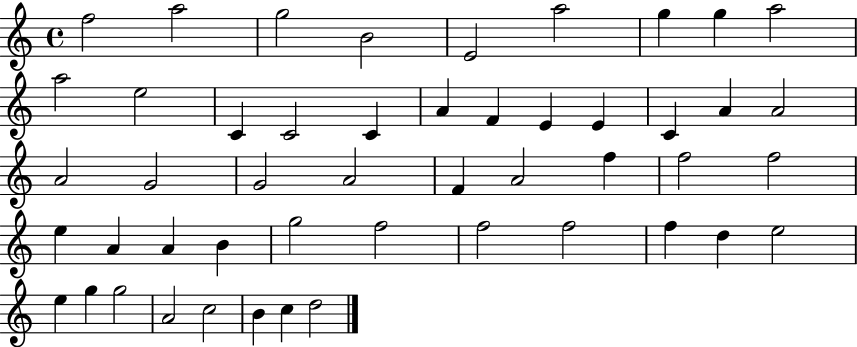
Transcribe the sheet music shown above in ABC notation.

X:1
T:
M:C
L:1/8
K:C
f4 a4 | g4 B4 | E4 a4 | g2 g2 a4 |
a4 e4 | C2 C4 C2 | A2 F2 E2 E2 | C2 A2 A4 |
A4 G4 | G4 A4 | F2 A4 f2 | f4 f4 |
e2 A2 A2 B2 | g4 f4 | f4 f4 | f2 d2 e4 |
e2 g2 g4 | A4 c4 | B2 c2 d4 |]